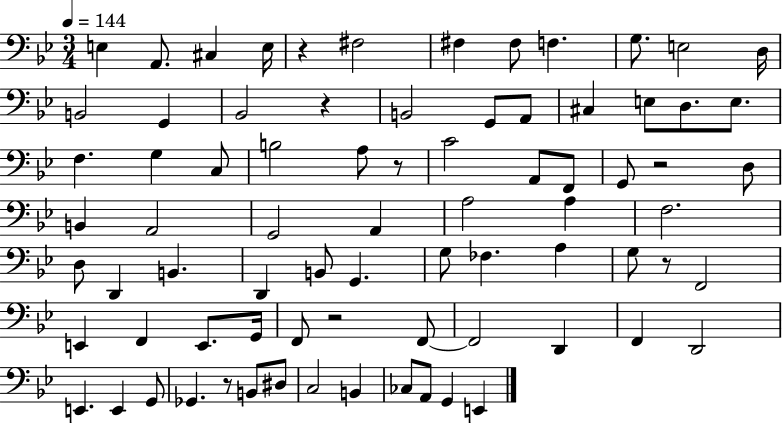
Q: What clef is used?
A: bass